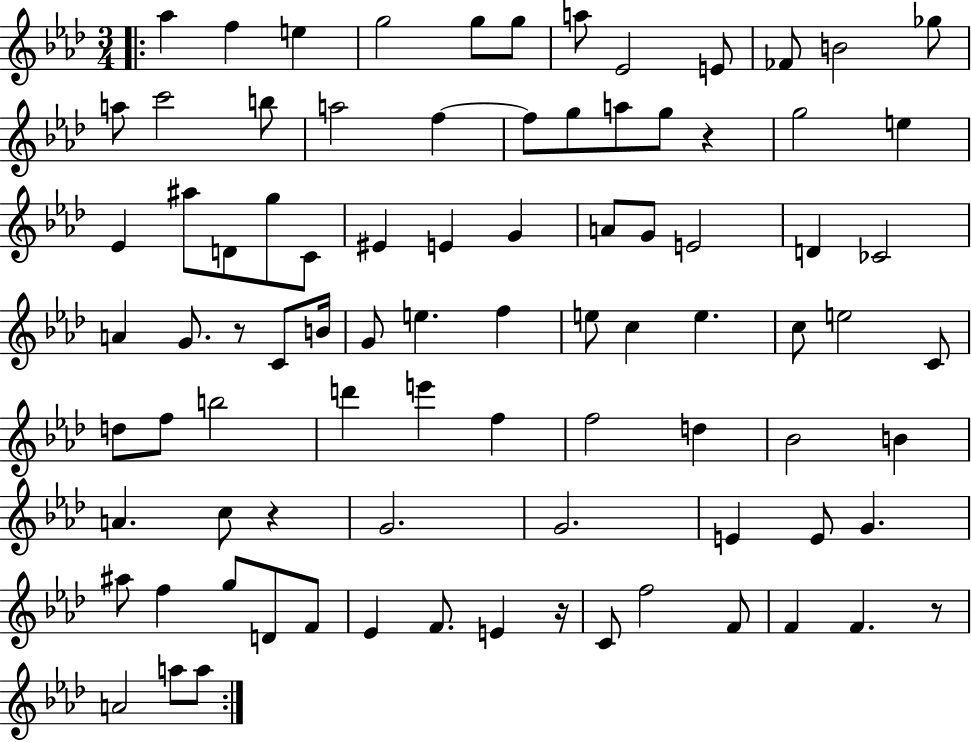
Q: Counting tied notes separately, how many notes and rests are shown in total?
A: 87